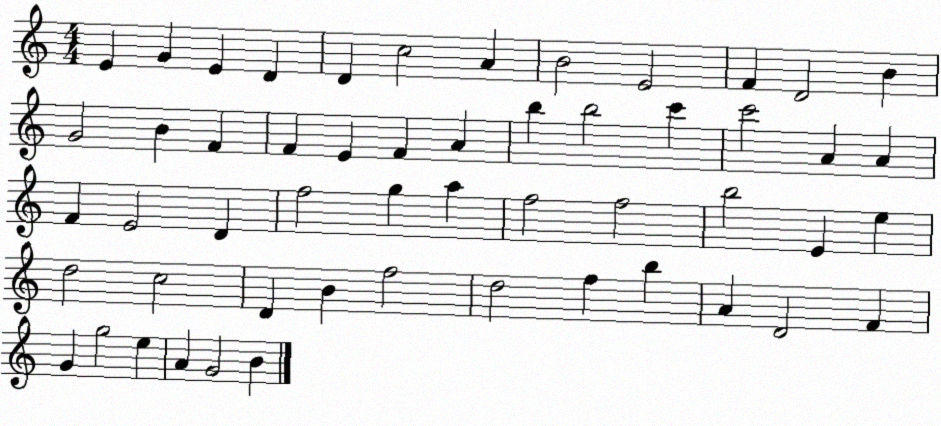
X:1
T:
M:4/4
L:1/8
K:C
E2 G2 E2 D2 | D2 c4 A2 | B4 E4 | F2 D4 B2 |
G4 B2 F2 | F2 E2 F2 A2 | b2 b4 c'2 | c'4 A2 A2 |
F2 E4 D2 | f4 g2 a2 | f4 f4 | b4 E2 e2 |
d4 c4 | D2 B2 f4 | d4 f2 b2 | A2 D4 F2 |
G2 g4 e2 | A2 G4 B2 |]